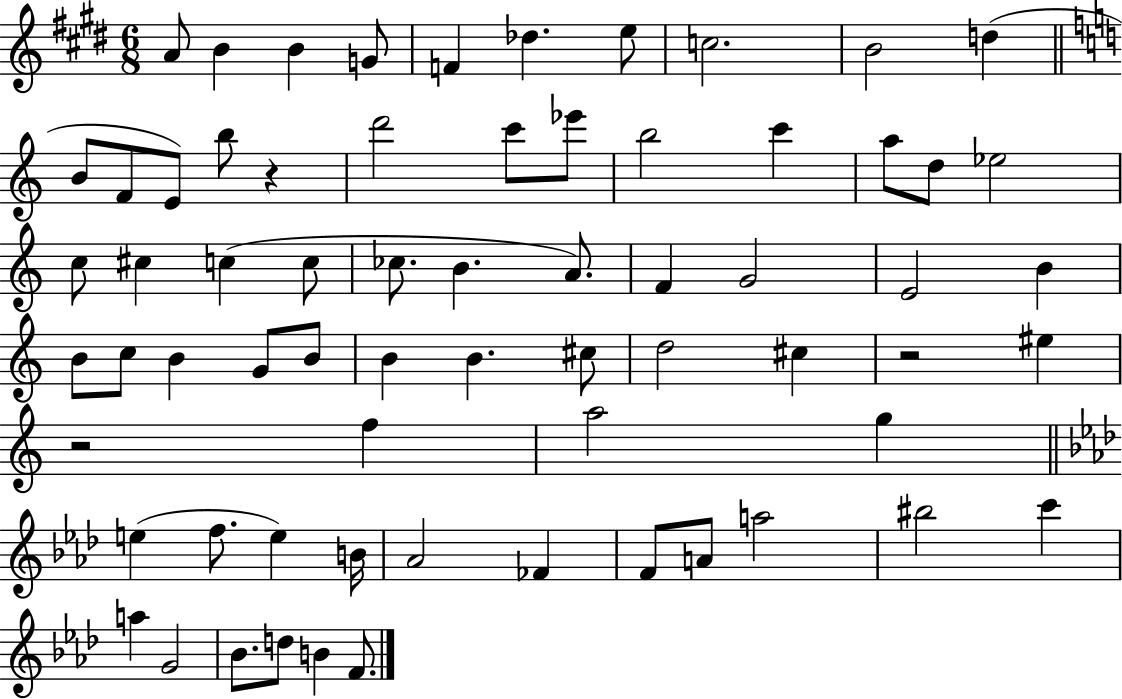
A4/e B4/q B4/q G4/e F4/q Db5/q. E5/e C5/h. B4/h D5/q B4/e F4/e E4/e B5/e R/q D6/h C6/e Eb6/e B5/h C6/q A5/e D5/e Eb5/h C5/e C#5/q C5/q C5/e Cb5/e. B4/q. A4/e. F4/q G4/h E4/h B4/q B4/e C5/e B4/q G4/e B4/e B4/q B4/q. C#5/e D5/h C#5/q R/h E#5/q R/h F5/q A5/h G5/q E5/q F5/e. E5/q B4/s Ab4/h Fb4/q F4/e A4/e A5/h B#5/h C6/q A5/q G4/h Bb4/e. D5/e B4/q F4/e.